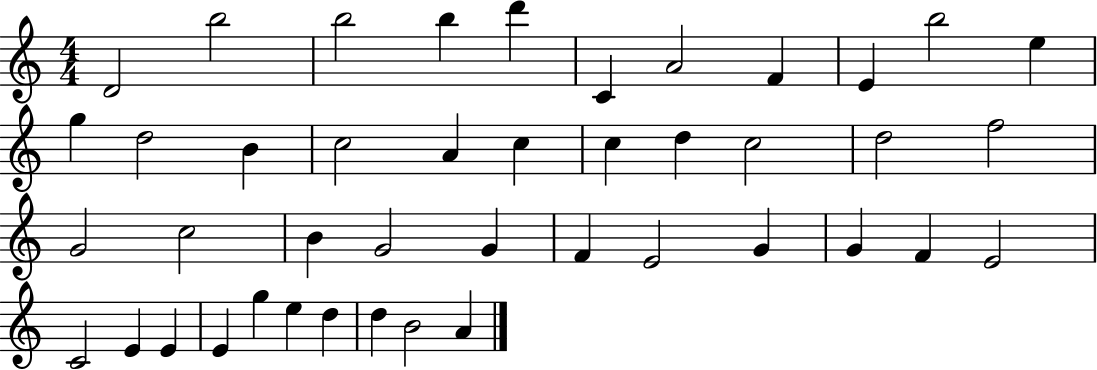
D4/h B5/h B5/h B5/q D6/q C4/q A4/h F4/q E4/q B5/h E5/q G5/q D5/h B4/q C5/h A4/q C5/q C5/q D5/q C5/h D5/h F5/h G4/h C5/h B4/q G4/h G4/q F4/q E4/h G4/q G4/q F4/q E4/h C4/h E4/q E4/q E4/q G5/q E5/q D5/q D5/q B4/h A4/q